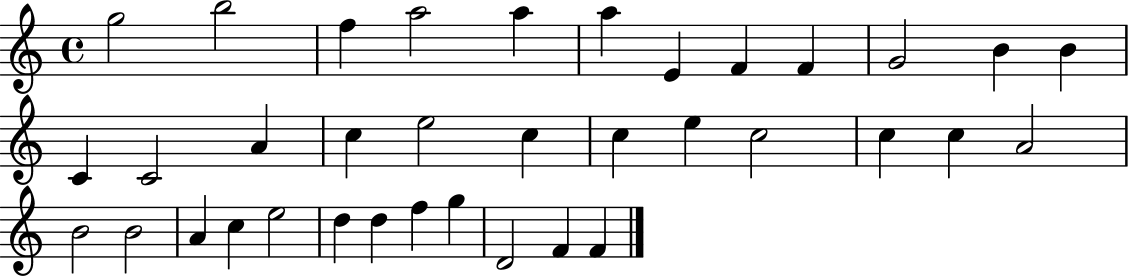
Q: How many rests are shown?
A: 0